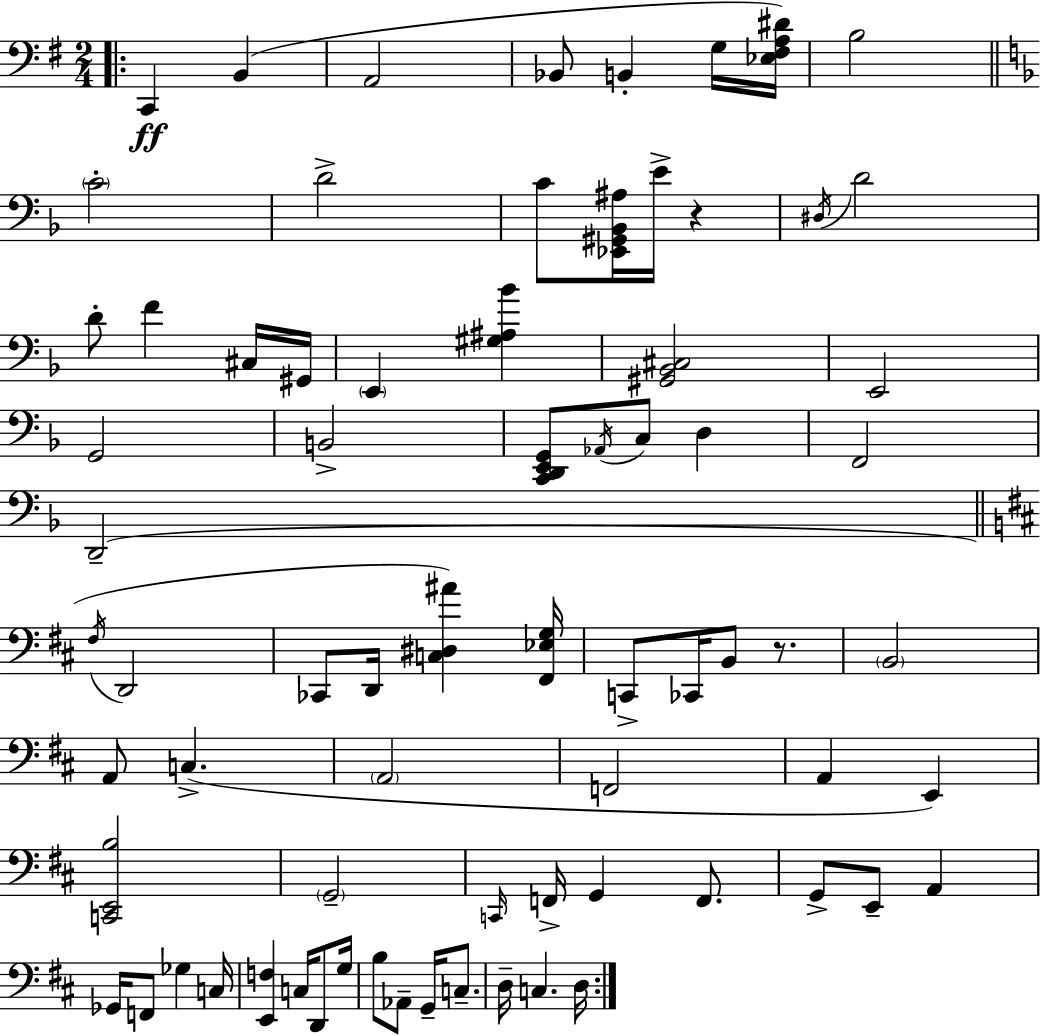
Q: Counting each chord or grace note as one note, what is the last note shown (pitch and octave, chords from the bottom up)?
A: D3